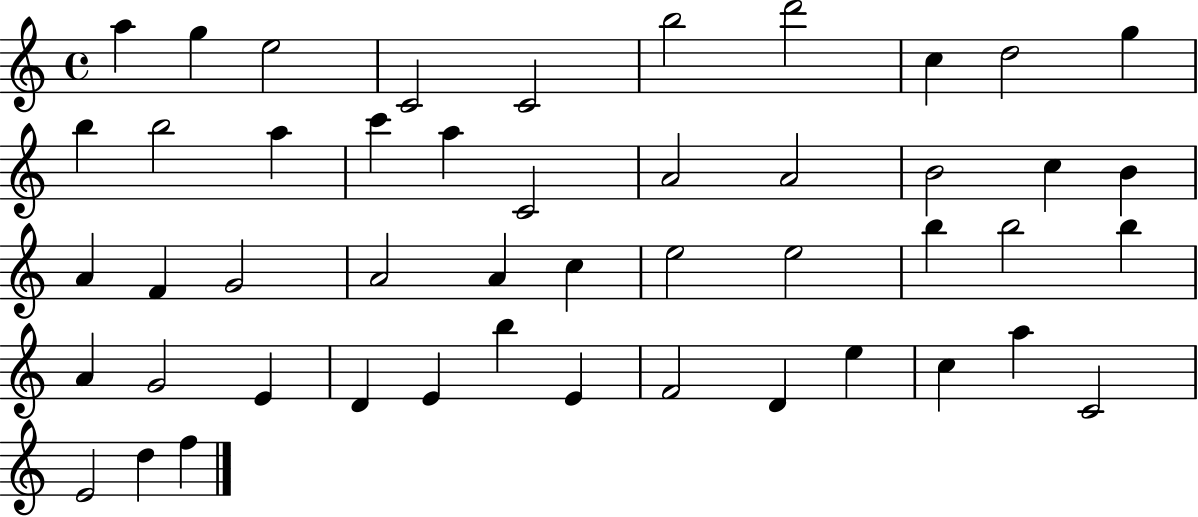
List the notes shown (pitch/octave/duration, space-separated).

A5/q G5/q E5/h C4/h C4/h B5/h D6/h C5/q D5/h G5/q B5/q B5/h A5/q C6/q A5/q C4/h A4/h A4/h B4/h C5/q B4/q A4/q F4/q G4/h A4/h A4/q C5/q E5/h E5/h B5/q B5/h B5/q A4/q G4/h E4/q D4/q E4/q B5/q E4/q F4/h D4/q E5/q C5/q A5/q C4/h E4/h D5/q F5/q